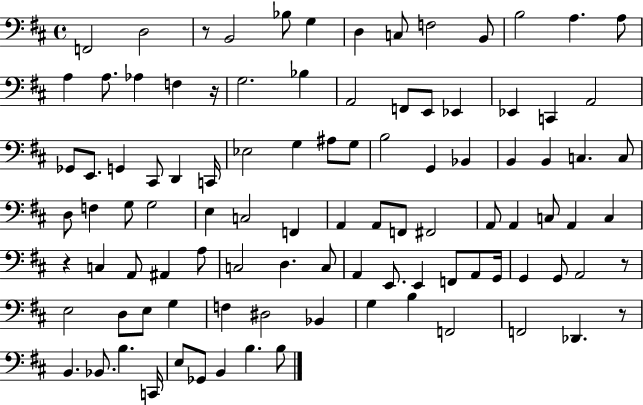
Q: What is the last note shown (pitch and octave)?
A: B3